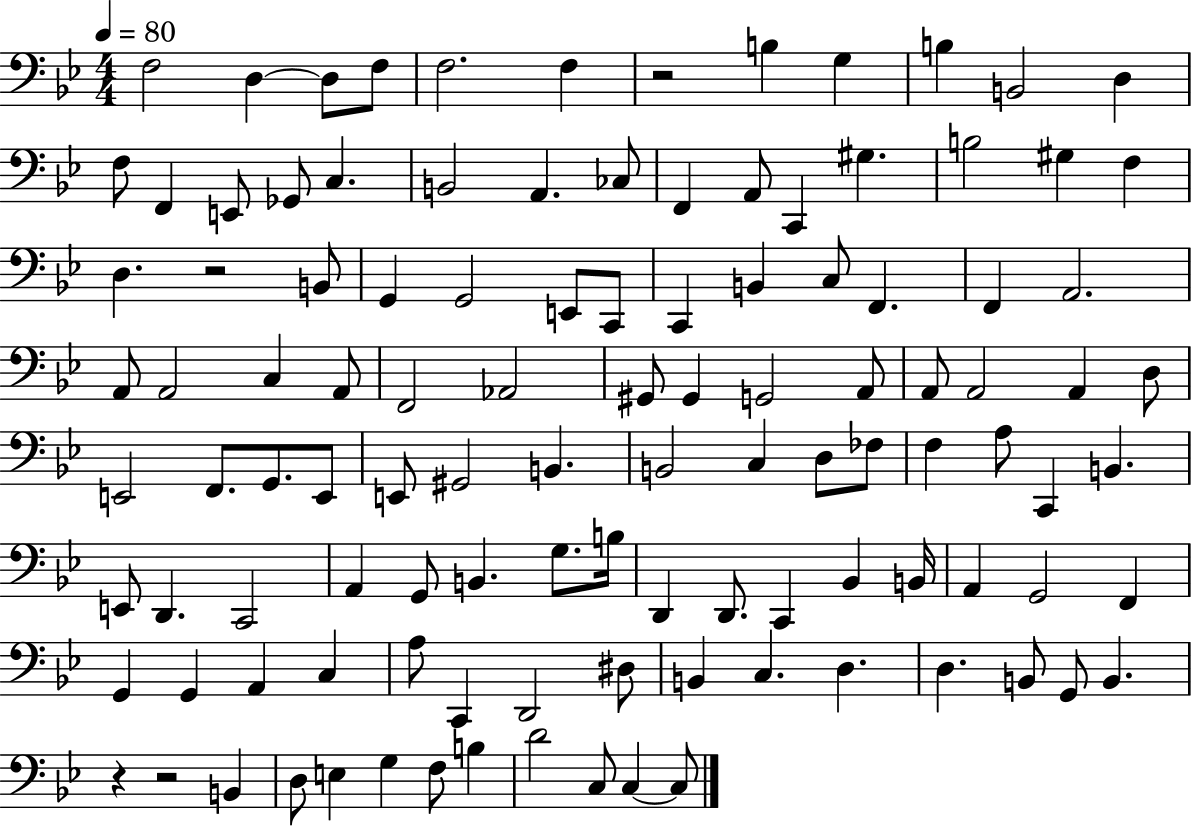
X:1
T:
M:4/4
L:1/8
Q:1/4=80
K:Bb clef=bass
F,4 D,2- D, F, | F,6 F,2 | z4 =B,2 G,2 | =B,2 =B,,4 D,2 |
F, F,,2 =E,, _G,, C,3 | =B,,4 A,,3 _C, | F,,2 A,, C,,2 ^G,3 | =B,4 ^G,2 F,2 |
D,3 z4 =B,, | G,,2 G,,4 =E,, C,, | C,,2 =B,,2 C, F,,3 | F,,2 A,,6 |
A,, A,,4 C,2 A,, | F,,4 _A,,4 | ^G,, ^G,,2 =G,,4 A,, | A,, A,,4 A,,2 D, |
=E,,4 F,,3/2 G,,3/2 =E,, | =E,, ^G,,4 =B,,3 | =B,,4 C,2 D, _F, | F,2 A, C,,2 =B,,3 |
=E,, D,,3 C,,4 | A,,2 G,, =B,,3 G,3/2 =B,/2 | D,,2 D,,3/2 C,,2 B,,2 =B,,/2 | A,,2 G,,4 F,,2 |
G,,2 G,,2 A,,2 C,2 | A, C,,2 D,,4 ^D, | =B,,2 C,3 D,3 | D,3 =B,, G,, =B,,3 |
z2 z4 =B,,2 | D, =E,2 G,2 F, =B,2 | D4 C, C,2- C, |]